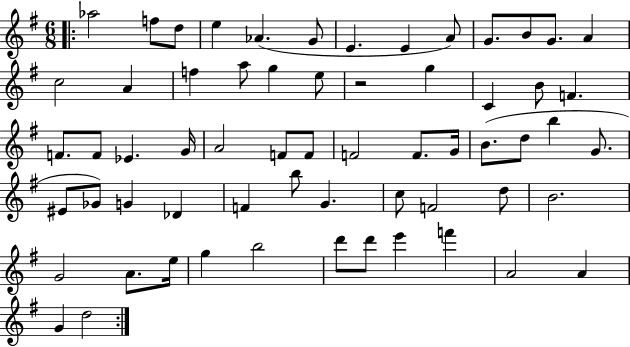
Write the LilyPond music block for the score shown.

{
  \clef treble
  \numericTimeSignature
  \time 6/8
  \key g \major
  \repeat volta 2 { \bar ".|:" aes''2 f''8 d''8 | e''4 aes'4.( g'8 | e'4. e'4 a'8) | g'8. b'8 g'8. a'4 | \break c''2 a'4 | f''4 a''8 g''4 e''8 | r2 g''4 | c'4 b'8 f'4. | \break f'8. f'8 ees'4. g'16 | a'2 f'8 f'8 | f'2 f'8. g'16 | b'8.( d''8 b''4 g'8. | \break eis'8 ges'8) g'4 des'4 | f'4 b''8 g'4. | c''8 f'2 d''8 | b'2. | \break g'2 a'8. e''16 | g''4 b''2 | d'''8 d'''8 e'''4 f'''4 | a'2 a'4 | \break g'4 d''2 | }
}